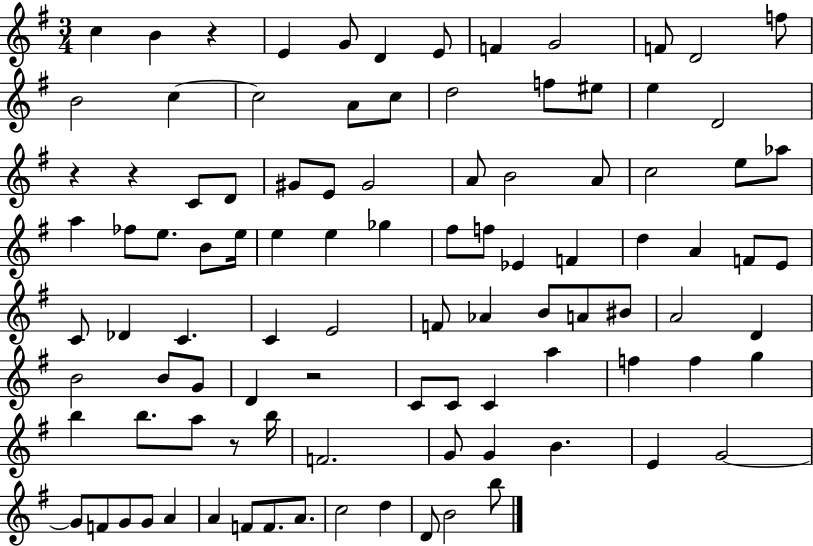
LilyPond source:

{
  \clef treble
  \numericTimeSignature
  \time 3/4
  \key g \major
  c''4 b'4 r4 | e'4 g'8 d'4 e'8 | f'4 g'2 | f'8 d'2 f''8 | \break b'2 c''4~ | c''2 a'8 c''8 | d''2 f''8 eis''8 | e''4 d'2 | \break r4 r4 c'8 d'8 | gis'8 e'8 gis'2 | a'8 b'2 a'8 | c''2 e''8 aes''8 | \break a''4 fes''8 e''8. b'8 e''16 | e''4 e''4 ges''4 | fis''8 f''8 ees'4 f'4 | d''4 a'4 f'8 e'8 | \break c'8 des'4 c'4. | c'4 e'2 | f'8 aes'4 b'8 a'8 bis'8 | a'2 d'4 | \break b'2 b'8 g'8 | d'4 r2 | c'8 c'8 c'4 a''4 | f''4 f''4 g''4 | \break b''4 b''8. a''8 r8 b''16 | f'2. | g'8 g'4 b'4. | e'4 g'2~ | \break g'8 f'8 g'8 g'8 a'4 | a'4 f'8 f'8. a'8. | c''2 d''4 | d'8 b'2 b''8 | \break \bar "|."
}